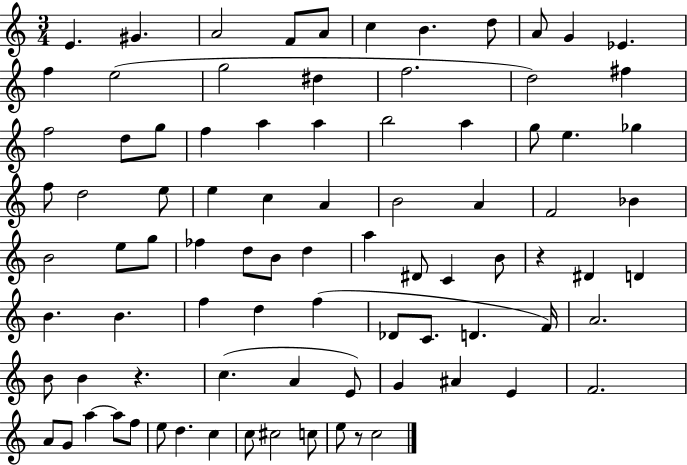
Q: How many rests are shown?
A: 3